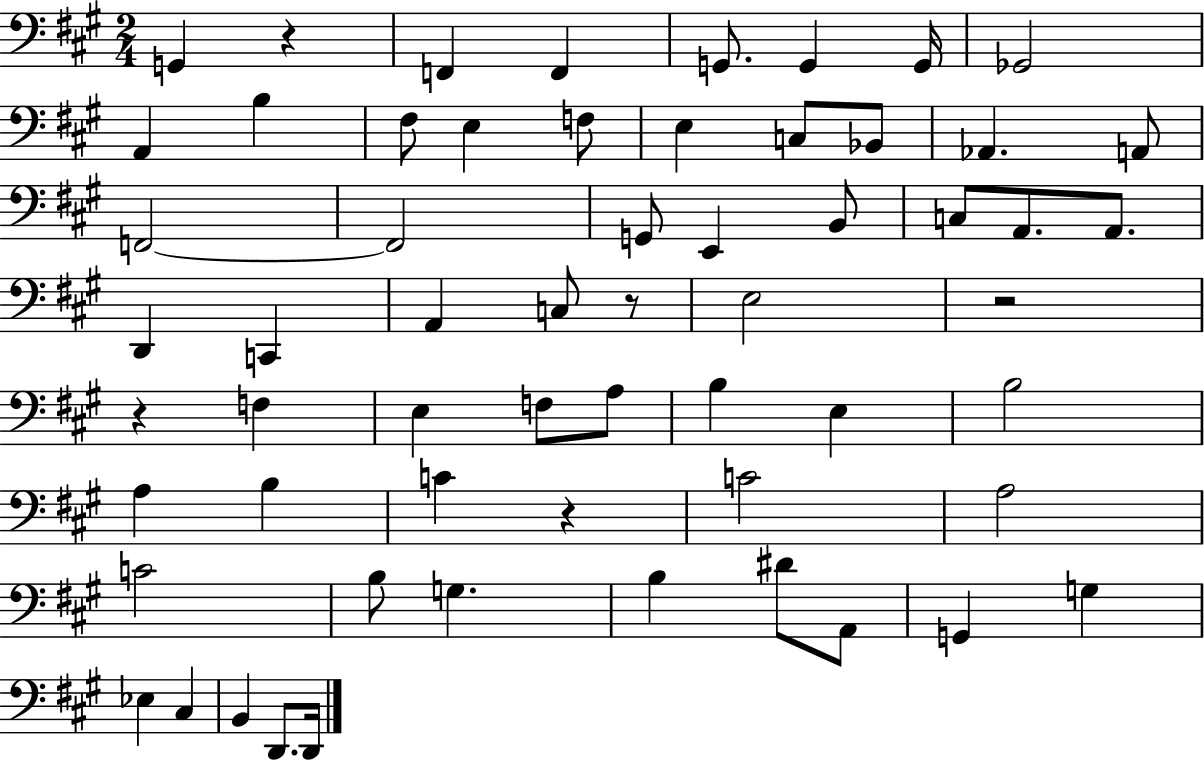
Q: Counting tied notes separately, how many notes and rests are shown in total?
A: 60